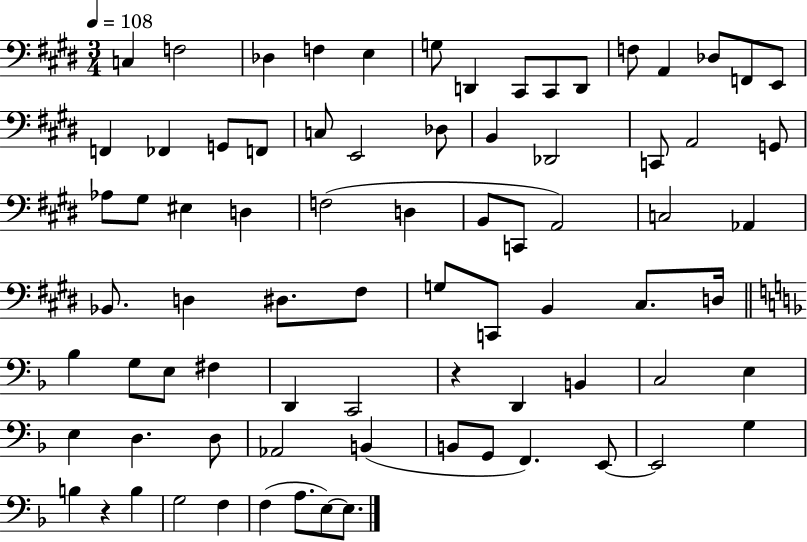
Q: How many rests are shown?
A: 2